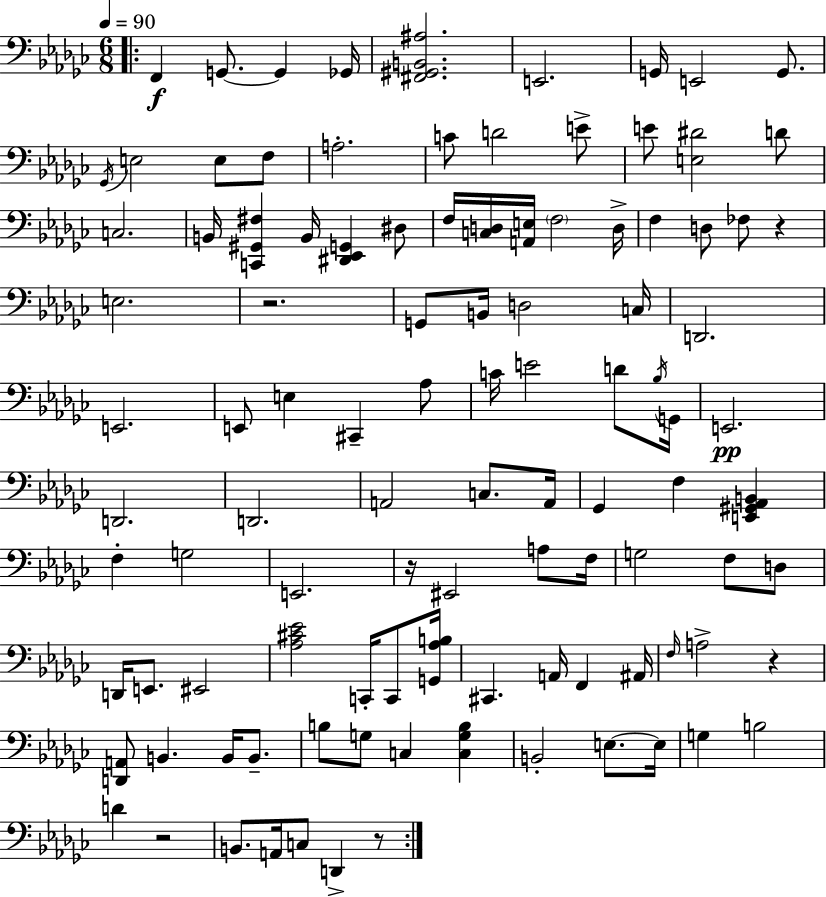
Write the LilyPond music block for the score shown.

{
  \clef bass
  \numericTimeSignature
  \time 6/8
  \key ees \minor
  \tempo 4 = 90
  \repeat volta 2 { \bar ".|:" f,4\f g,8.~ g,4 ges,16 | <fis, gis, b, ais>2. | e,2. | g,16 e,2 g,8. | \break \acciaccatura { ges,16 } e2 e8 f8 | a2.-. | c'8 d'2 e'8-> | e'8 <e dis'>2 d'8 | \break c2. | b,16 <c, gis, fis>4 b,16 <dis, ees, g,>4 dis8 | f16 <c d>16 <a, e>16 \parenthesize f2 d16-> | f4 d8 fes8 r4 | \break e2. | r2. | g,8 b,16 d2 c16 | d,2. | \break e,2. | e,8 e4 cis,4-- aes8 | c'16 e'2 d'8 \acciaccatura { bes16 } g,16 | e,2.\pp | \break d,2. | d,2. | a,2 c8. a,16 | ges,4 f4 <e, gis, aes, b,>4 | \break f4-. g2 | e,2. | r16 eis,2 a8 f16 | g2 f8 d8 | \break d,16 e,8. eis,2 | <aes cis' ees'>2 c,16-. c,8 <g, aes b>16 | cis,4. a,16 f,4 ais,16 | \grace { f16 } a2-> r4 | \break <d, a,>8 b,4. b,16 b,8.-- | b8 g8 c4 <c g b>4 | b,2-. e8.~ e16 | g4 b2 | \break d'4 r2 | b,8. a,16 c8 d,4-> r8 | }
}